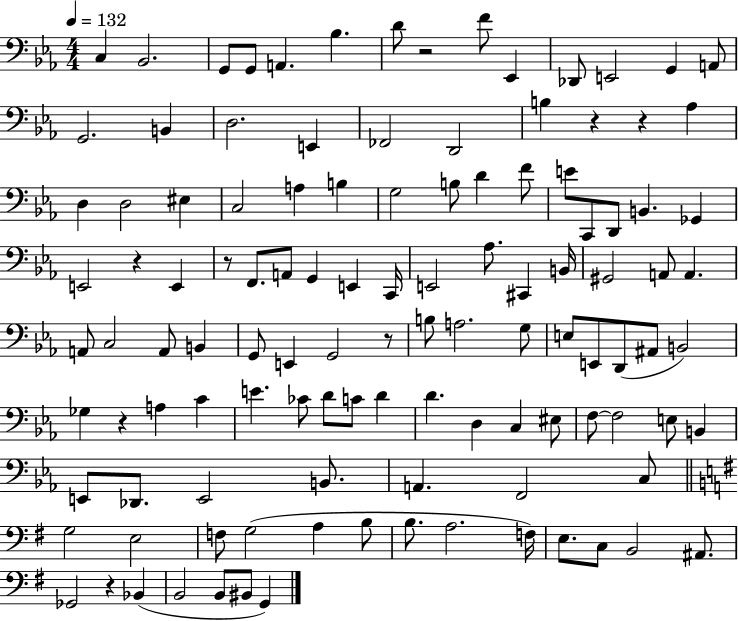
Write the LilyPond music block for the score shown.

{
  \clef bass
  \numericTimeSignature
  \time 4/4
  \key ees \major
  \tempo 4 = 132
  c4 bes,2. | g,8 g,8 a,4. bes4. | d'8 r2 f'8 ees,4 | des,8 e,2 g,4 a,8 | \break g,2. b,4 | d2. e,4 | fes,2 d,2 | b4 r4 r4 aes4 | \break d4 d2 eis4 | c2 a4 b4 | g2 b8 d'4 f'8 | e'8 c,8 d,8 b,4. ges,4 | \break e,2 r4 e,4 | r8 f,8. a,8 g,4 e,4 c,16 | e,2 aes8. cis,4 b,16 | gis,2 a,8 a,4. | \break a,8 c2 a,8 b,4 | g,8 e,4 g,2 r8 | b8 a2. g8 | e8 e,8 d,8( ais,8 b,2) | \break ges4 r4 a4 c'4 | e'4. ces'8 d'8 c'8 d'4 | d'4. d4 c4 eis8 | f8~ f2 e8 b,4 | \break e,8 des,8. e,2 b,8. | a,4. f,2 c8 | \bar "||" \break \key g \major g2 e2 | f8 g2( a4 b8 | b8. a2. f16) | e8. c8 b,2 ais,8. | \break ges,2 r4 bes,4( | b,2 b,8 bis,8 g,4) | \bar "|."
}